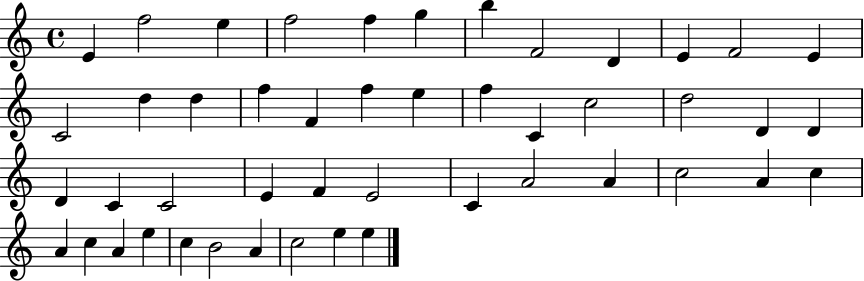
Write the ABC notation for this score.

X:1
T:
M:C
L:1/8
K:C
E2 f4 e2 | f4 f2 g2 | b2 F4 D2 | E2 F4 E2 |
C4 d2 d2 | f2 F2 f2 e2 | f2 C2 c4 | d4 D2 D2 |
D2 C2 C4 | E2 F2 E4 | C2 A4 A2 | c4 A2 c2 |
A2 c2 A2 e2 | c2 B4 A2 | c4 e2 e2 |]